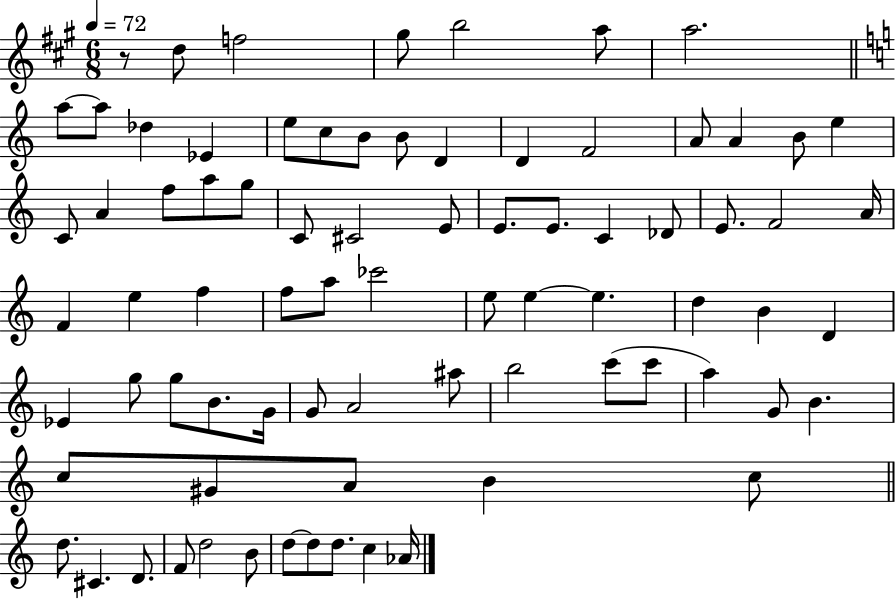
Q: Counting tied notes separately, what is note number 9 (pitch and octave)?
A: Db5